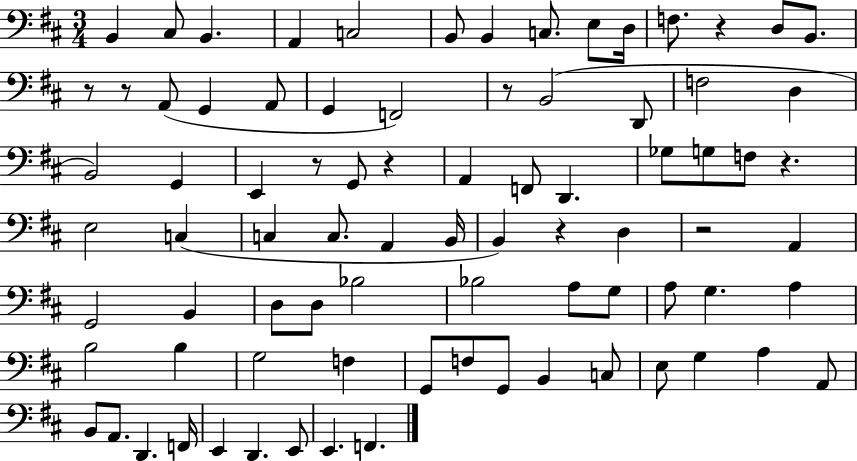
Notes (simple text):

B2/q C#3/e B2/q. A2/q C3/h B2/e B2/q C3/e. E3/e D3/s F3/e. R/q D3/e B2/e. R/e R/e A2/e G2/q A2/e G2/q F2/h R/e B2/h D2/e F3/h D3/q B2/h G2/q E2/q R/e G2/e R/q A2/q F2/e D2/q. Gb3/e G3/e F3/e R/q. E3/h C3/q C3/q C3/e. A2/q B2/s B2/q R/q D3/q R/h A2/q G2/h B2/q D3/e D3/e Bb3/h Bb3/h A3/e G3/e A3/e G3/q. A3/q B3/h B3/q G3/h F3/q G2/e F3/e G2/e B2/q C3/e E3/e G3/q A3/q A2/e B2/e A2/e. D2/q. F2/s E2/q D2/q. E2/e E2/q. F2/q.